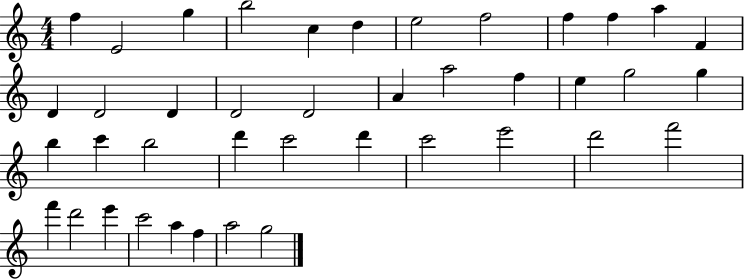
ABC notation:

X:1
T:
M:4/4
L:1/8
K:C
f2 E4 g2 | b4 c2 d2 | e4 f4 | f2 f2 a2 F2 |
D2 D4 D2 | D4 D4 | A2 a4 f2 | e2 g4 g2 |
b2 c'2 b4 | d'2 c'4 d'2 | c'4 e'4 | d'4 f'4 |
f'2 d'4 e'2 | c'4 a2 f2 | a4 g4 |]